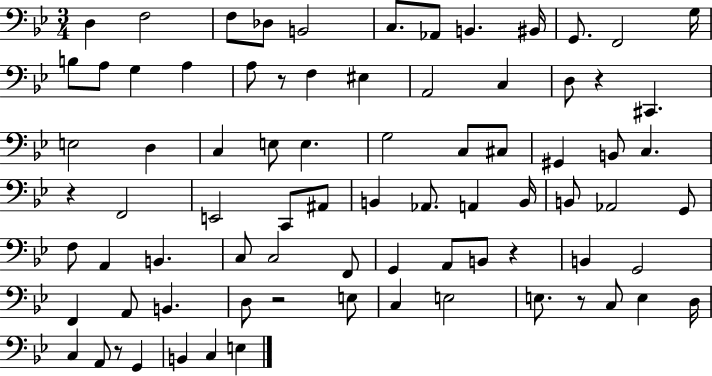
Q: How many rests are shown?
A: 7